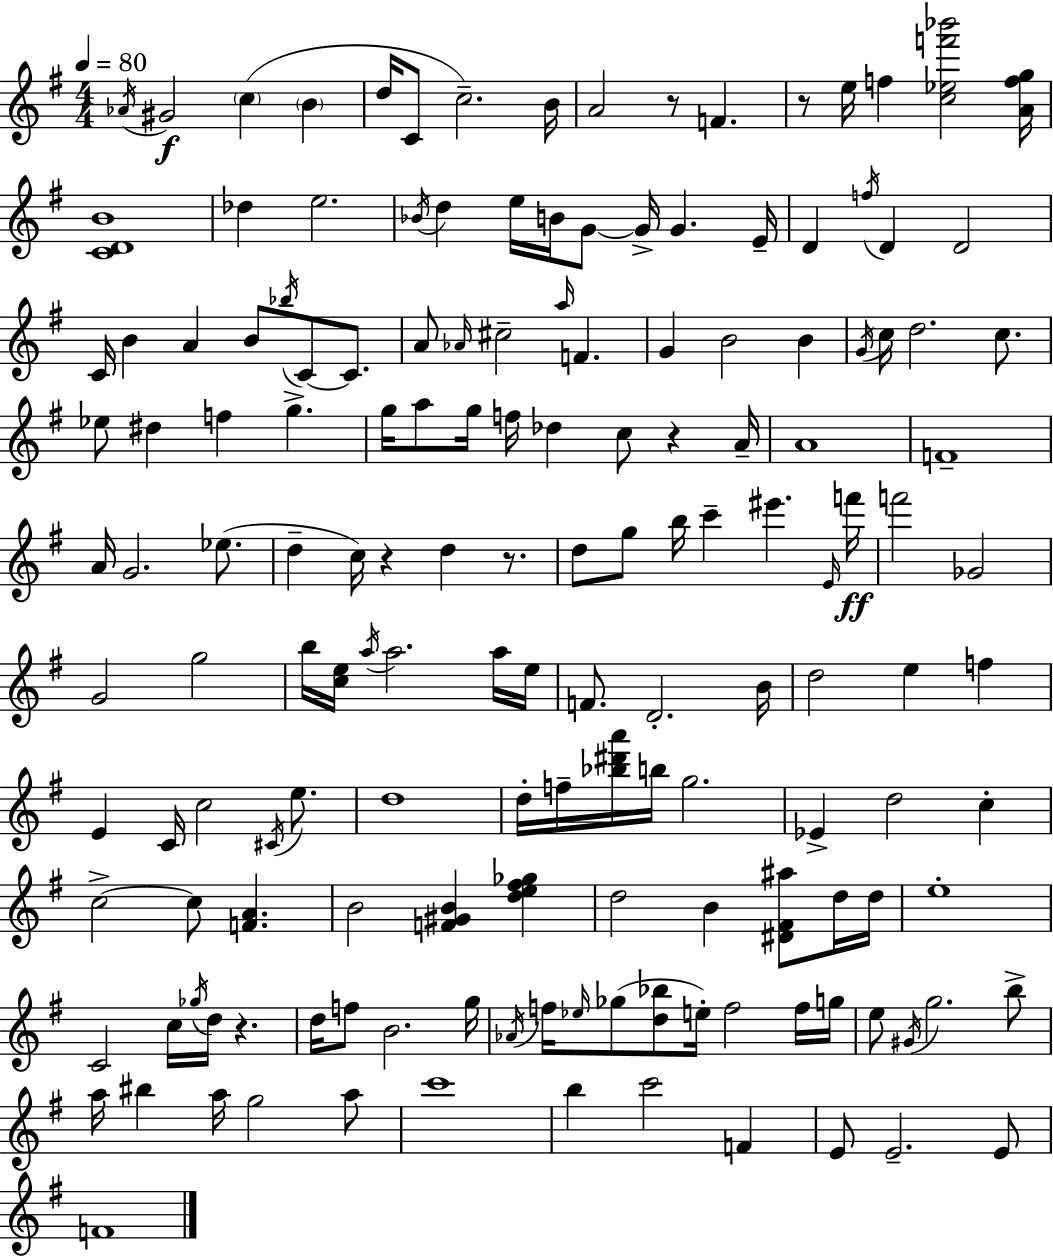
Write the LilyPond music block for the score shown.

{
  \clef treble
  \numericTimeSignature
  \time 4/4
  \key e \minor
  \tempo 4 = 80
  \acciaccatura { aes'16 }\f gis'2 \parenthesize c''4( \parenthesize b'4 | d''16 c'8 c''2.--) b'16 | a'2 r8 f'4. | r8 e''16 f''4 <c'' ees'' f''' bes'''>2 <a' f'' g''>16 | \break <c' d' b'>1 | des''4 e''2. | \acciaccatura { bes'16 } d''4 e''16 b'16 g'8~ g'16-> g'4. e'16-- | d'4 \acciaccatura { f''16 } d'4 d'2 | \break c'16 b'4 a'4 b'8 \acciaccatura { bes''16 } c'8~ c'8. | a'8 \grace { aes'16 } cis''2-- \grace { a''16 } f'4. | g'4 b'2 b'4 | \acciaccatura { g'16 } c''16 d''2. c''8. | \break ees''8 dis''4 f''4 g''4.-> | g''16 a''8 g''16 f''16 des''4 c''8 r4 a'16-- | a'1 | f'1-- | \break a'16 g'2. ees''8.( | d''4-- c''16) r4 d''4 r8. | d''8 g''8 b''16 c'''4-- eis'''4. \grace { e'16 } f'''16\ff | f'''2 ges'2 | \break g'2 g''2 | b''16 <c'' e''>16 \acciaccatura { a''16 } a''2. a''16 e''16 | f'8. d'2.-. b'16 | d''2 e''4 f''4 | \break e'4 c'16 c''2 \acciaccatura { cis'16 } e''8. | d''1 | d''16-. f''16-- <bes'' dis''' a'''>16 b''16 g''2. | ees'4-> d''2 c''4-. | \break c''2->~ c''8 <f' a'>4. | b'2 <f' gis' b'>4 <d'' e'' fis'' ges''>4 | d''2 b'4 <dis' fis' ais''>8 d''16 d''16 | e''1-. | \break c'2 c''16 \acciaccatura { ges''16 } d''16 r4. | d''16 f''8 b'2. g''16 | \acciaccatura { aes'16 } f''16 \grace { ees''16 } ges''8( <d'' bes''>8 e''16-.) f''2 f''16 g''16 | e''8 \acciaccatura { gis'16 } g''2. b''8-> | \break a''16 bis''4 a''16 g''2 a''8 | c'''1 | b''4 c'''2 f'4 | e'8 e'2.-- e'8 | \break f'1 | \bar "|."
}